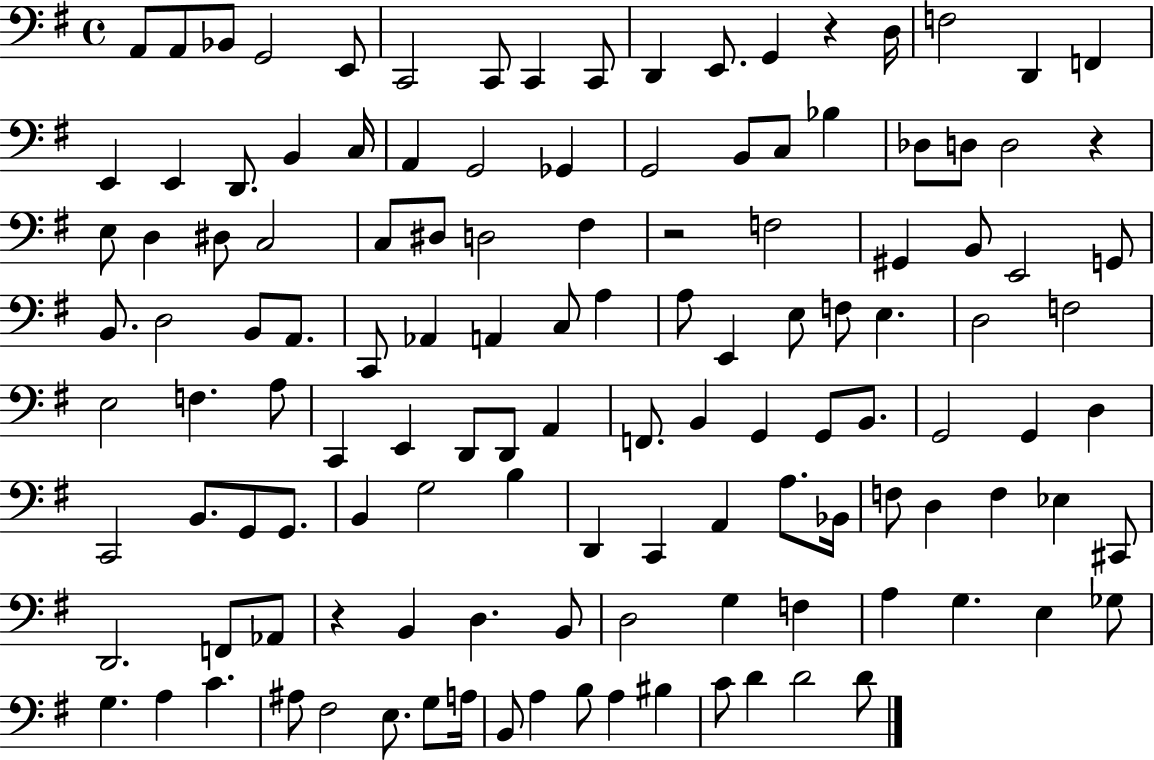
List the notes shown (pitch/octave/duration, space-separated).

A2/e A2/e Bb2/e G2/h E2/e C2/h C2/e C2/q C2/e D2/q E2/e. G2/q R/q D3/s F3/h D2/q F2/q E2/q E2/q D2/e. B2/q C3/s A2/q G2/h Gb2/q G2/h B2/e C3/e Bb3/q Db3/e D3/e D3/h R/q E3/e D3/q D#3/e C3/h C3/e D#3/e D3/h F#3/q R/h F3/h G#2/q B2/e E2/h G2/e B2/e. D3/h B2/e A2/e. C2/e Ab2/q A2/q C3/e A3/q A3/e E2/q E3/e F3/e E3/q. D3/h F3/h E3/h F3/q. A3/e C2/q E2/q D2/e D2/e A2/q F2/e. B2/q G2/q G2/e B2/e. G2/h G2/q D3/q C2/h B2/e. G2/e G2/e. B2/q G3/h B3/q D2/q C2/q A2/q A3/e. Bb2/s F3/e D3/q F3/q Eb3/q C#2/e D2/h. F2/e Ab2/e R/q B2/q D3/q. B2/e D3/h G3/q F3/q A3/q G3/q. E3/q Gb3/e G3/q. A3/q C4/q. A#3/e F#3/h E3/e. G3/e A3/s B2/e A3/q B3/e A3/q B#3/q C4/e D4/q D4/h D4/e